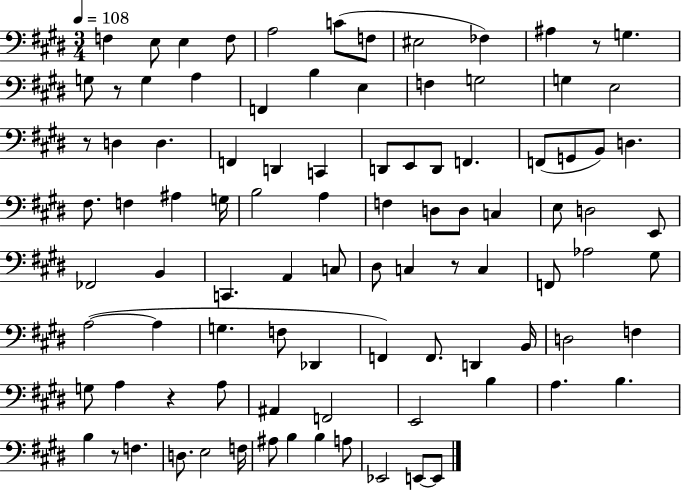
F3/q E3/e E3/q F3/e A3/h C4/e F3/e E#3/h Fb3/q A#3/q R/e G3/q. G3/e R/e G3/q A3/q F2/q B3/q E3/q F3/q G3/h G3/q E3/h R/e D3/q D3/q. F2/q D2/q C2/q D2/e E2/e D2/e F2/q. F2/e G2/e B2/e D3/q. F#3/e. F3/q A#3/q G3/s B3/h A3/q F3/q D3/e D3/e C3/q E3/e D3/h E2/e Fb2/h B2/q C2/q. A2/q C3/e D#3/e C3/q R/e C3/q F2/e Ab3/h G#3/e A3/h A3/q G3/q. F3/e Db2/q F2/q F2/e. D2/q B2/s D3/h F3/q G3/e A3/q R/q A3/e A#2/q F2/h E2/h B3/q A3/q. B3/q. B3/q R/e F3/q. D3/e. E3/h F3/s A#3/e B3/q B3/q A3/e Eb2/h E2/e E2/e